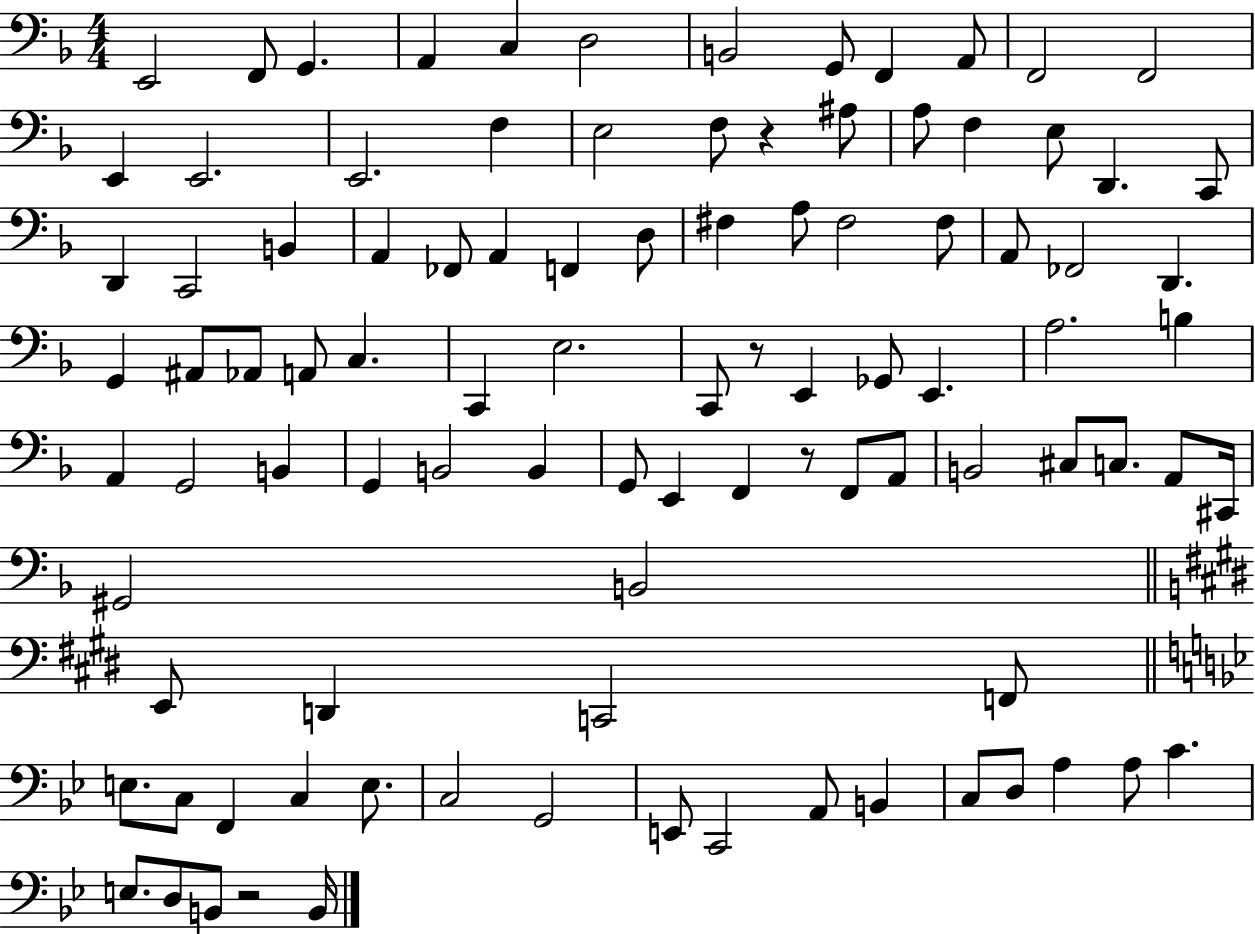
X:1
T:
M:4/4
L:1/8
K:F clef=bass
E,,4 F,, G,,3 | A,,2 C,2 D,4 | =B,,4 G,, F,,2 A,, | F,,4 F,,4 |
E,,2 E,,6 | E,,6 F,2 | E,4 F, z2 ^A, | A, F,2 E, D,,3 C,, |
D,,2 C,,4 =B,,2 | A,,2 _F,, A,,2 =F,,2 D, | ^F,2 A, ^F,4 ^F, | A,, _F,,4 D,,3 |
G,,2 ^A,, _A,, =A,, C,3 | C,,2 E,6 | C,, z E,,2 _G,, E,,3 | A,6 =B,2 |
A,,2 G,,4 =B,,2 | G,,2 =B,,4 =B,,2 | G,, E,,2 F,,2 z F,, A,, | =B,,4 ^C, =C,3/2 A,, ^C,,/2 |
^G,,4 =B,,4 ||
K:E clef=bass
E,, =D,,2 =C,,4 =F,, ||
K:Bb clef=bass
=E,3/2 C, F,,2 C,2 =E,3/2 | C,4 G,,4 | =E,, C,,4 A,, =B,,2 | C, D, A,2 A, C3 |
=E,3/2 D, =B,, z4 =B,,/2 |]